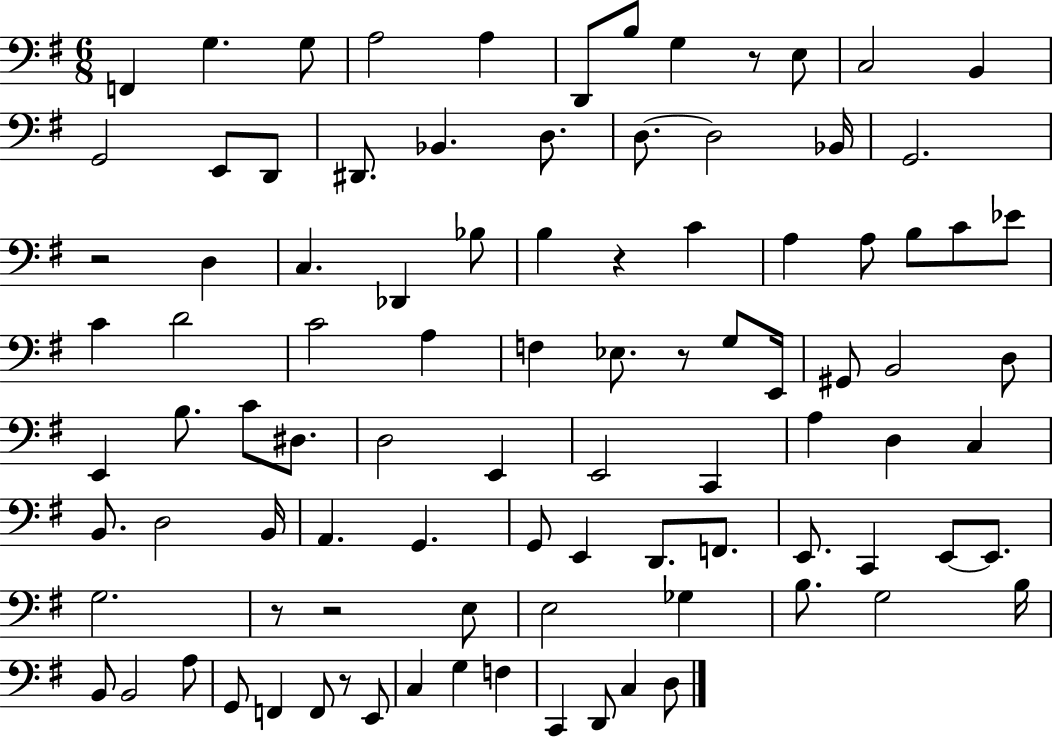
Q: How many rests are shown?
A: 7